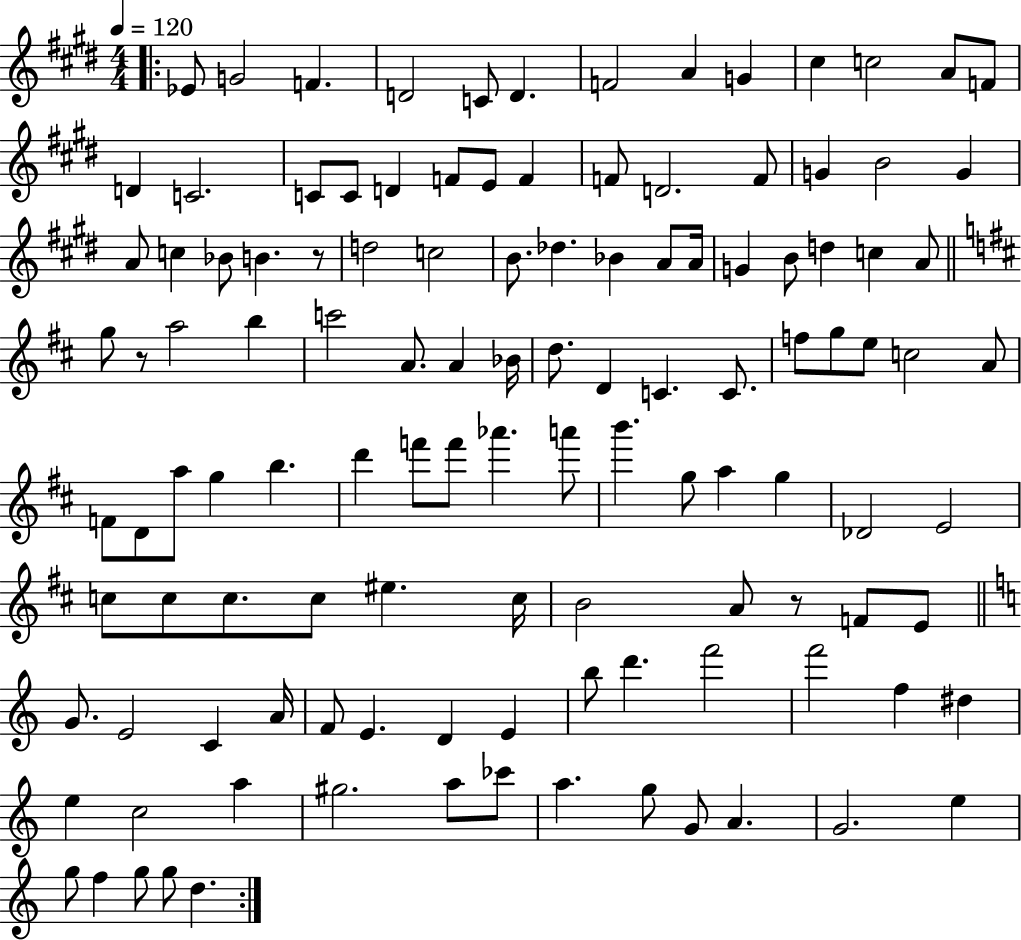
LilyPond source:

{
  \clef treble
  \numericTimeSignature
  \time 4/4
  \key e \major
  \tempo 4 = 120
  \repeat volta 2 { \bar ".|:" ees'8 g'2 f'4. | d'2 c'8 d'4. | f'2 a'4 g'4 | cis''4 c''2 a'8 f'8 | \break d'4 c'2. | c'8 c'8 d'4 f'8 e'8 f'4 | f'8 d'2. f'8 | g'4 b'2 g'4 | \break a'8 c''4 bes'8 b'4. r8 | d''2 c''2 | b'8. des''4. bes'4 a'8 a'16 | g'4 b'8 d''4 c''4 a'8 | \break \bar "||" \break \key d \major g''8 r8 a''2 b''4 | c'''2 a'8. a'4 bes'16 | d''8. d'4 c'4. c'8. | f''8 g''8 e''8 c''2 a'8 | \break f'8 d'8 a''8 g''4 b''4. | d'''4 f'''8 f'''8 aes'''4. a'''8 | b'''4. g''8 a''4 g''4 | des'2 e'2 | \break c''8 c''8 c''8. c''8 eis''4. c''16 | b'2 a'8 r8 f'8 e'8 | \bar "||" \break \key a \minor g'8. e'2 c'4 a'16 | f'8 e'4. d'4 e'4 | b''8 d'''4. f'''2 | f'''2 f''4 dis''4 | \break e''4 c''2 a''4 | gis''2. a''8 ces'''8 | a''4. g''8 g'8 a'4. | g'2. e''4 | \break g''8 f''4 g''8 g''8 d''4. | }
}